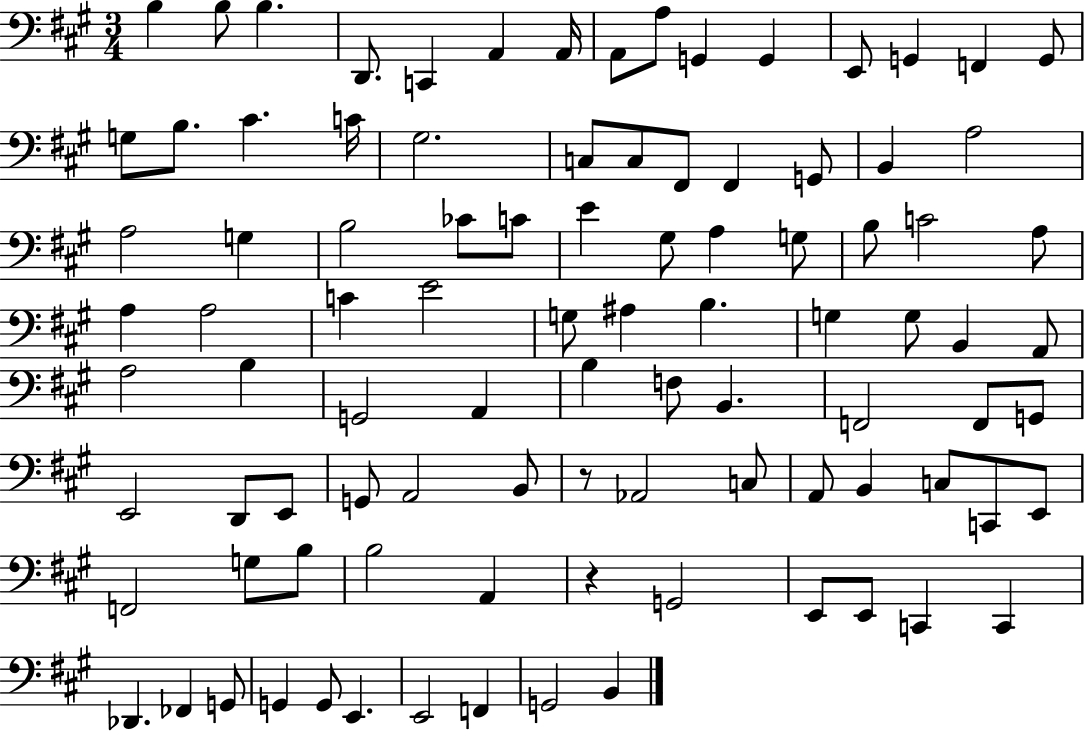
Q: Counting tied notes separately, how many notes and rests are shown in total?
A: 95